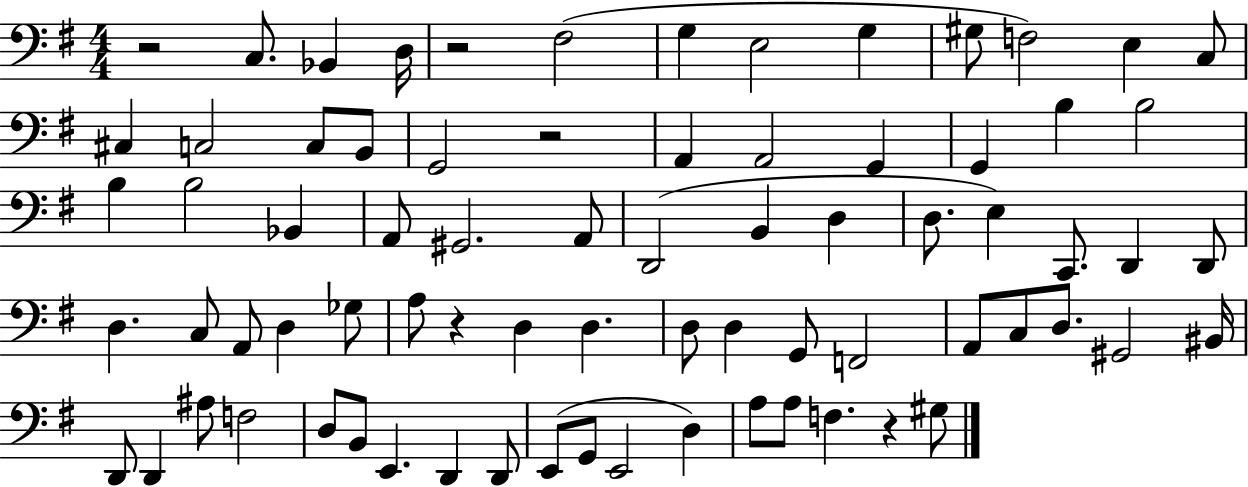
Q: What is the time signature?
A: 4/4